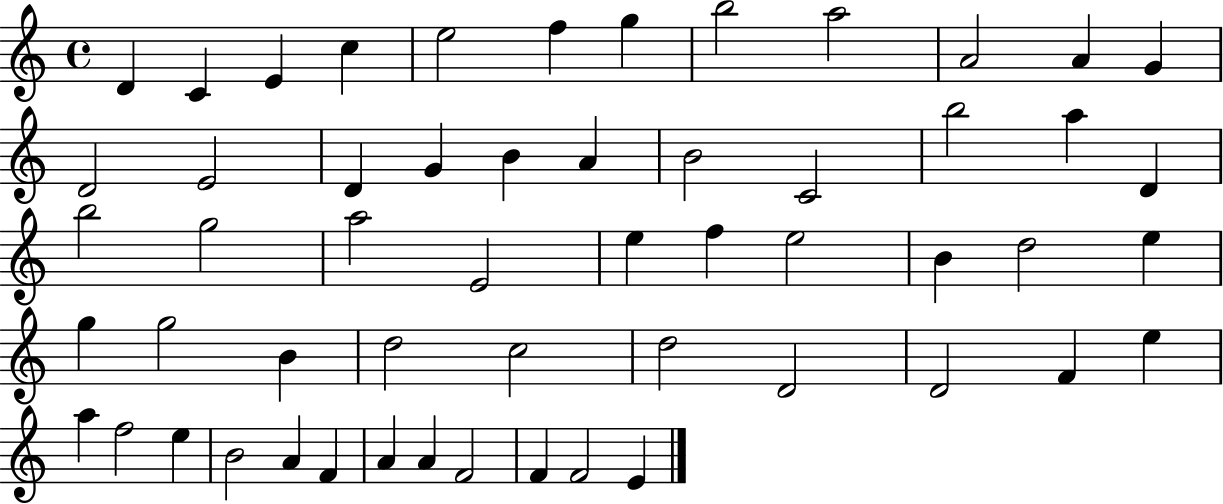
X:1
T:
M:C
L:1/8
K:C
D2 C2 E2 c2 | e4 f2 g2 | b4 a4 | A4 A2 G2 |
D4 E4 | D2 G2 B2 A2 | B4 C4 | b4 a2 D2 |
b4 g4 | a4 E4 | e2 f2 e4 | B2 d4 e2 |
g2 g4 B2 | d4 c4 | d4 D4 | D4 F2 e2 |
a2 f4 e2 | B4 A2 F2 | A2 A2 F4 | F2 F4 E2 |]